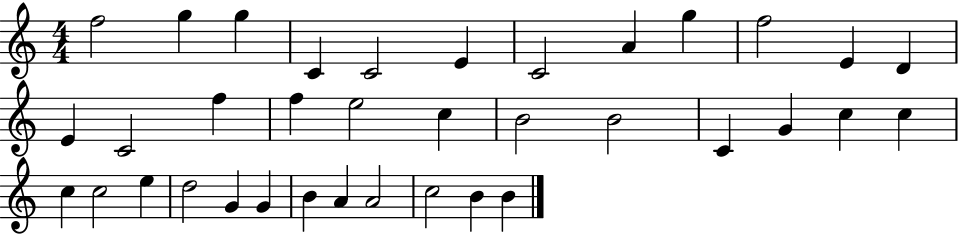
F5/h G5/q G5/q C4/q C4/h E4/q C4/h A4/q G5/q F5/h E4/q D4/q E4/q C4/h F5/q F5/q E5/h C5/q B4/h B4/h C4/q G4/q C5/q C5/q C5/q C5/h E5/q D5/h G4/q G4/q B4/q A4/q A4/h C5/h B4/q B4/q